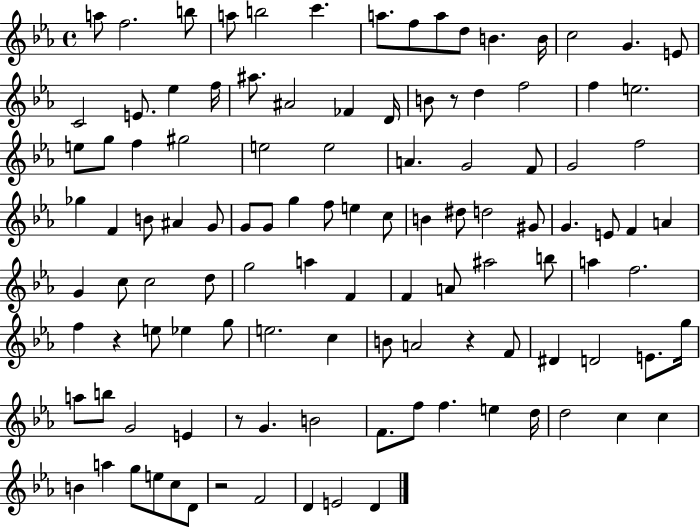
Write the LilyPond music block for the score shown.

{
  \clef treble
  \time 4/4
  \defaultTimeSignature
  \key ees \major
  a''8 f''2. b''8 | a''8 b''2 c'''4. | a''8. f''8 a''8 d''8 b'4. b'16 | c''2 g'4. e'8 | \break c'2 e'8. ees''4 f''16 | ais''8. ais'2 fes'4 d'16 | b'8 r8 d''4 f''2 | f''4 e''2. | \break e''8 g''8 f''4 gis''2 | e''2 e''2 | a'4. g'2 f'8 | g'2 f''2 | \break ges''4 f'4 b'8 ais'4 g'8 | g'8 g'8 g''4 f''8 e''4 c''8 | b'4 dis''8 d''2 gis'8 | g'4. e'8 f'4 a'4 | \break g'4 c''8 c''2 d''8 | g''2 a''4 f'4 | f'4 a'8 ais''2 b''8 | a''4 f''2. | \break f''4 r4 e''8 ees''4 g''8 | e''2. c''4 | b'8 a'2 r4 f'8 | dis'4 d'2 e'8. g''16 | \break a''8 b''8 g'2 e'4 | r8 g'4. b'2 | f'8. f''8 f''4. e''4 d''16 | d''2 c''4 c''4 | \break b'4 a''4 g''8 e''8 c''8 d'8 | r2 f'2 | d'4 e'2 d'4 | \bar "|."
}